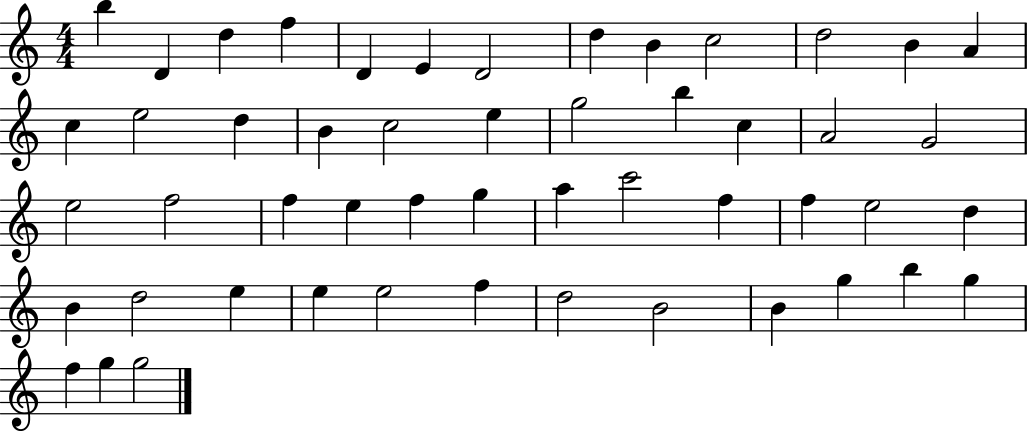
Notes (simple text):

B5/q D4/q D5/q F5/q D4/q E4/q D4/h D5/q B4/q C5/h D5/h B4/q A4/q C5/q E5/h D5/q B4/q C5/h E5/q G5/h B5/q C5/q A4/h G4/h E5/h F5/h F5/q E5/q F5/q G5/q A5/q C6/h F5/q F5/q E5/h D5/q B4/q D5/h E5/q E5/q E5/h F5/q D5/h B4/h B4/q G5/q B5/q G5/q F5/q G5/q G5/h